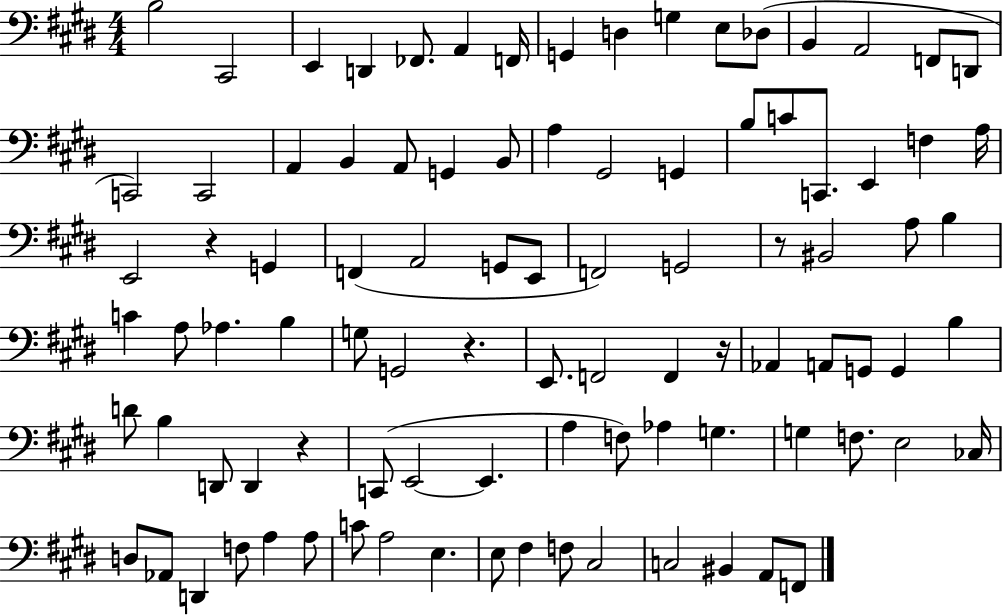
B3/h C#2/h E2/q D2/q Fb2/e. A2/q F2/s G2/q D3/q G3/q E3/e Db3/e B2/q A2/h F2/e D2/e C2/h C2/h A2/q B2/q A2/e G2/q B2/e A3/q G#2/h G2/q B3/e C4/e C2/e. E2/q F3/q A3/s E2/h R/q G2/q F2/q A2/h G2/e E2/e F2/h G2/h R/e B#2/h A3/e B3/q C4/q A3/e Ab3/q. B3/q G3/e G2/h R/q. E2/e. F2/h F2/q R/s Ab2/q A2/e G2/e G2/q B3/q D4/e B3/q D2/e D2/q R/q C2/e E2/h E2/q. A3/q F3/e Ab3/q G3/q. G3/q F3/e. E3/h Cb3/s D3/e Ab2/e D2/q F3/e A3/q A3/e C4/e A3/h E3/q. E3/e F#3/q F3/e C#3/h C3/h B#2/q A2/e F2/e